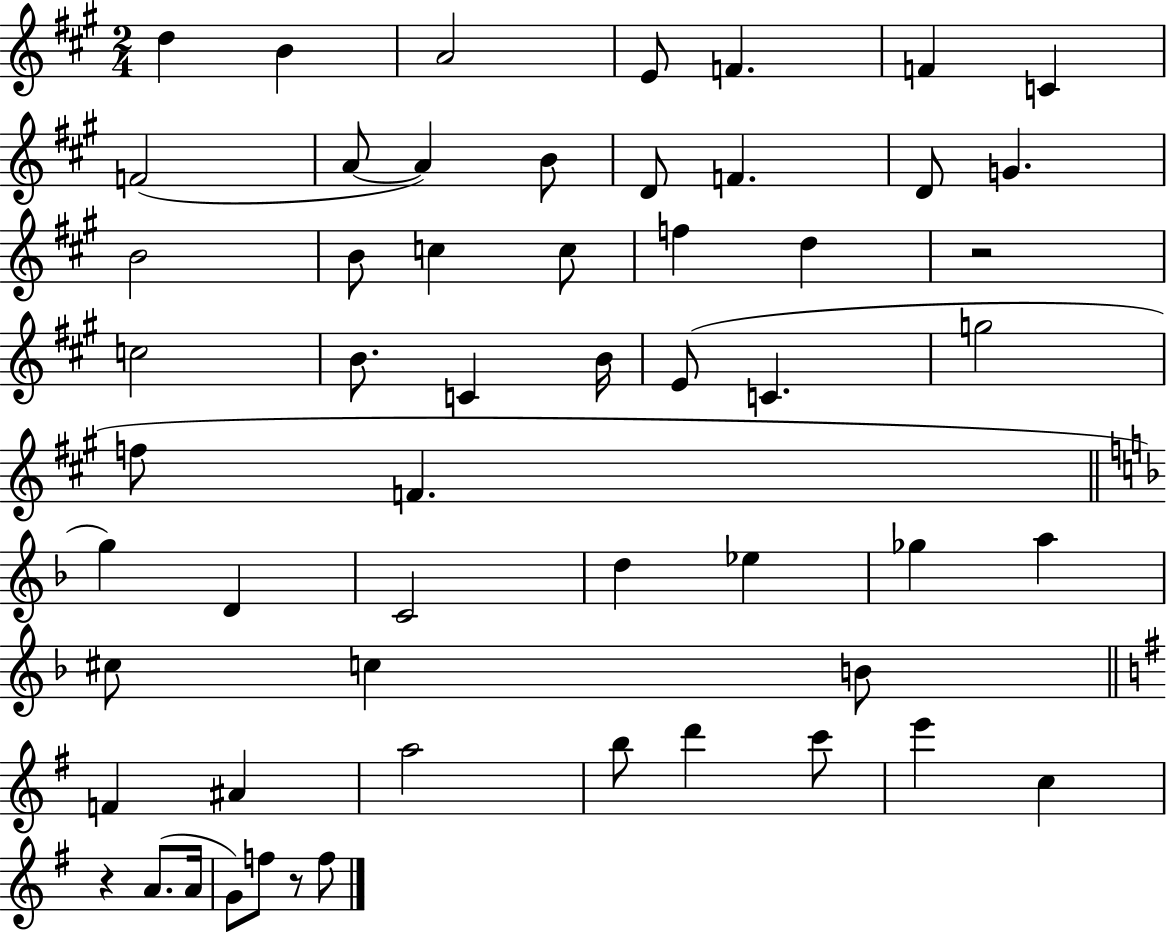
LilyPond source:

{
  \clef treble
  \numericTimeSignature
  \time 2/4
  \key a \major
  d''4 b'4 | a'2 | e'8 f'4. | f'4 c'4 | \break f'2( | a'8~ a'4) b'8 | d'8 f'4. | d'8 g'4. | \break b'2 | b'8 c''4 c''8 | f''4 d''4 | r2 | \break c''2 | b'8. c'4 b'16 | e'8( c'4. | g''2 | \break f''8 f'4. | \bar "||" \break \key f \major g''4) d'4 | c'2 | d''4 ees''4 | ges''4 a''4 | \break cis''8 c''4 b'8 | \bar "||" \break \key g \major f'4 ais'4 | a''2 | b''8 d'''4 c'''8 | e'''4 c''4 | \break r4 a'8.( a'16 | g'8) f''8 r8 f''8 | \bar "|."
}